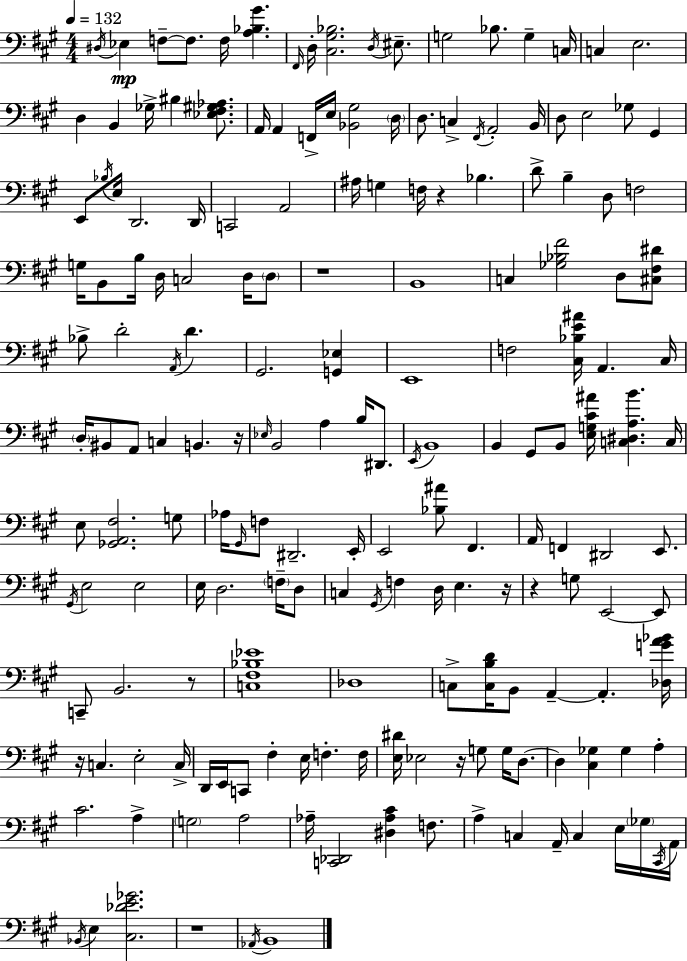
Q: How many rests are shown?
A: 9